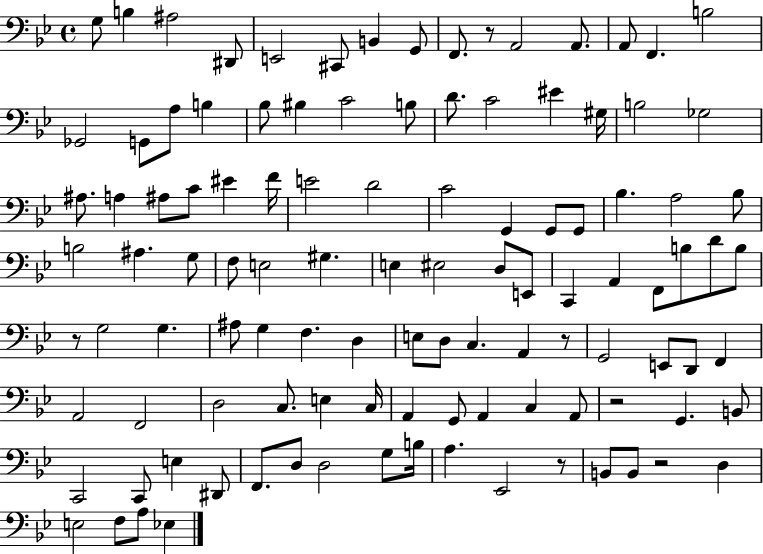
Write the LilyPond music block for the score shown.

{
  \clef bass
  \time 4/4
  \defaultTimeSignature
  \key bes \major
  g8 b4 ais2 dis,8 | e,2 cis,8 b,4 g,8 | f,8. r8 a,2 a,8. | a,8 f,4. b2 | \break ges,2 g,8 a8 b4 | bes8 bis4 c'2 b8 | d'8. c'2 eis'4 gis16 | b2 ges2 | \break ais8. a4 ais8 c'8 eis'4 f'16 | e'2 d'2 | c'2 g,4 g,8 g,8 | bes4. a2 bes8 | \break b2 ais4. g8 | f8 e2 gis4. | e4 eis2 d8 e,8 | c,4 a,4 f,8 b8 d'8 b8 | \break r8 g2 g4. | ais8 g4 f4. d4 | e8 d8 c4. a,4 r8 | g,2 e,8 d,8 f,4 | \break a,2 f,2 | d2 c8. e4 c16 | a,4 g,8 a,4 c4 a,8 | r2 g,4. b,8 | \break c,2 c,8 e4 dis,8 | f,8. d8 d2 g8 b16 | a4. ees,2 r8 | b,8 b,8 r2 d4 | \break e2 f8 a8 ees4 | \bar "|."
}